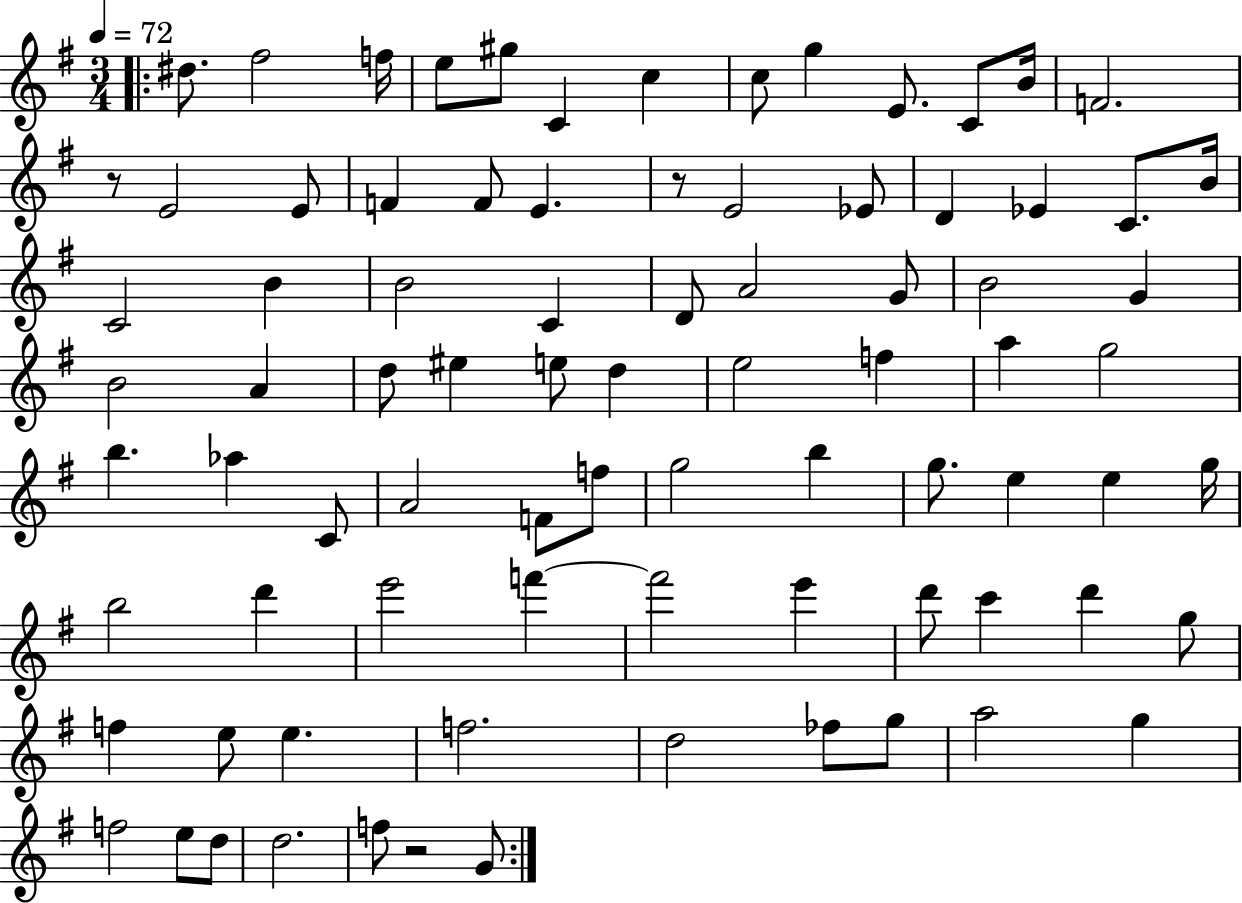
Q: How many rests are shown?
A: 3